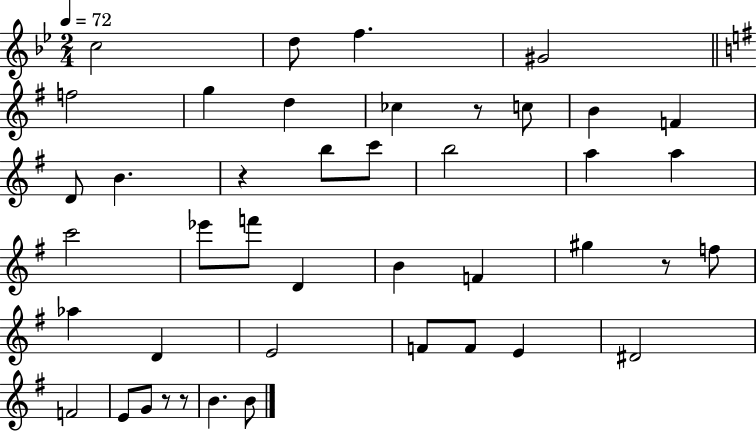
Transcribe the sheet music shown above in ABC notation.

X:1
T:
M:2/4
L:1/8
Q:1/4=72
K:Bb
c4 | d f3 | ^G4 ||
K:G
=f4 | g2 d2 | _c2 z =c | B2 =F2 |
D B3 | z2 b c' | b4 | a2 a2 |
c'4 | _e' =f' D2 | B2 =F2 | ^g2 z =f |
_a2 D2 | E4 | =F =F E2 | ^D4 |
=F4 | E G z z | B3 B |]